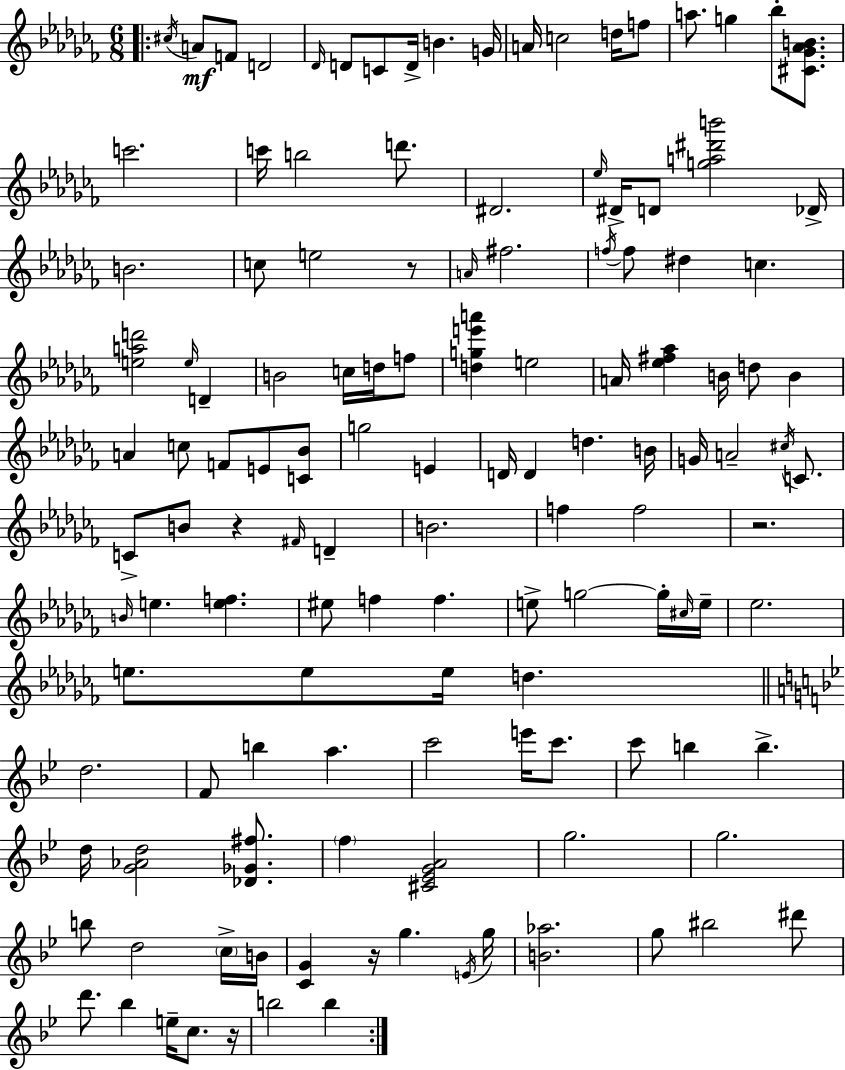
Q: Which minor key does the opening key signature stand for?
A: Ab minor